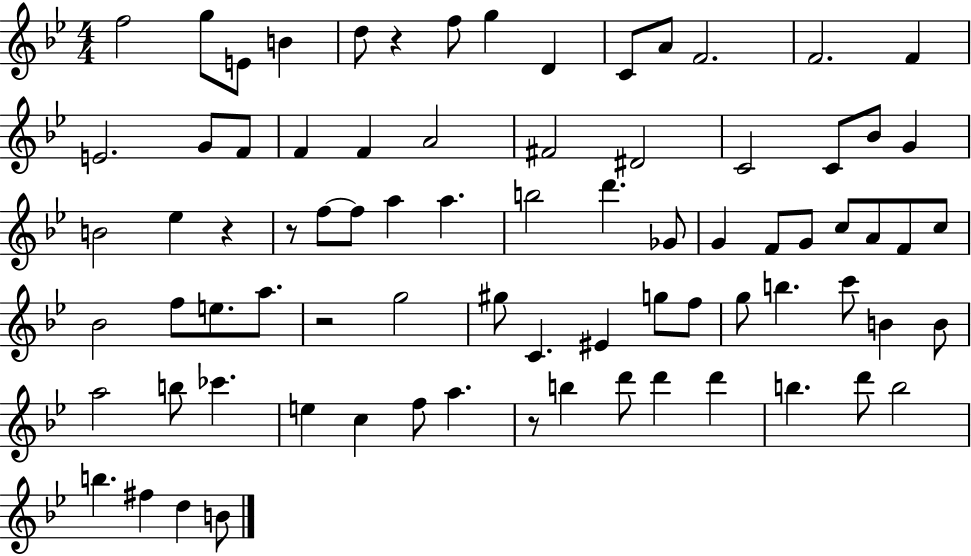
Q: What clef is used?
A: treble